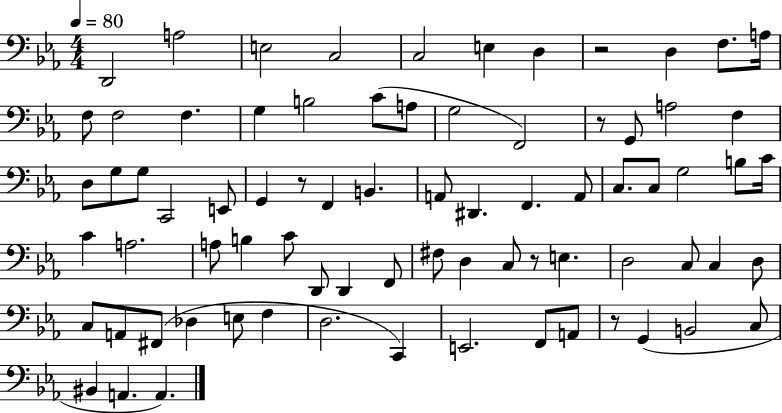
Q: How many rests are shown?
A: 5